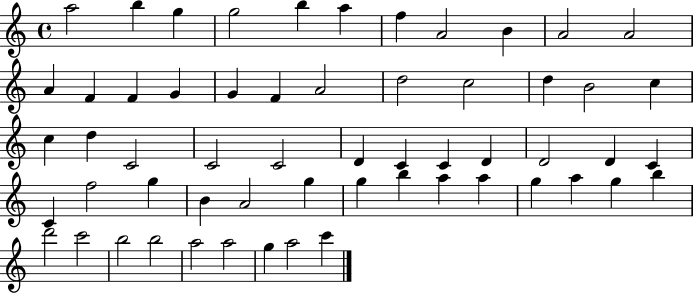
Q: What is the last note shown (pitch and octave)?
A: C6